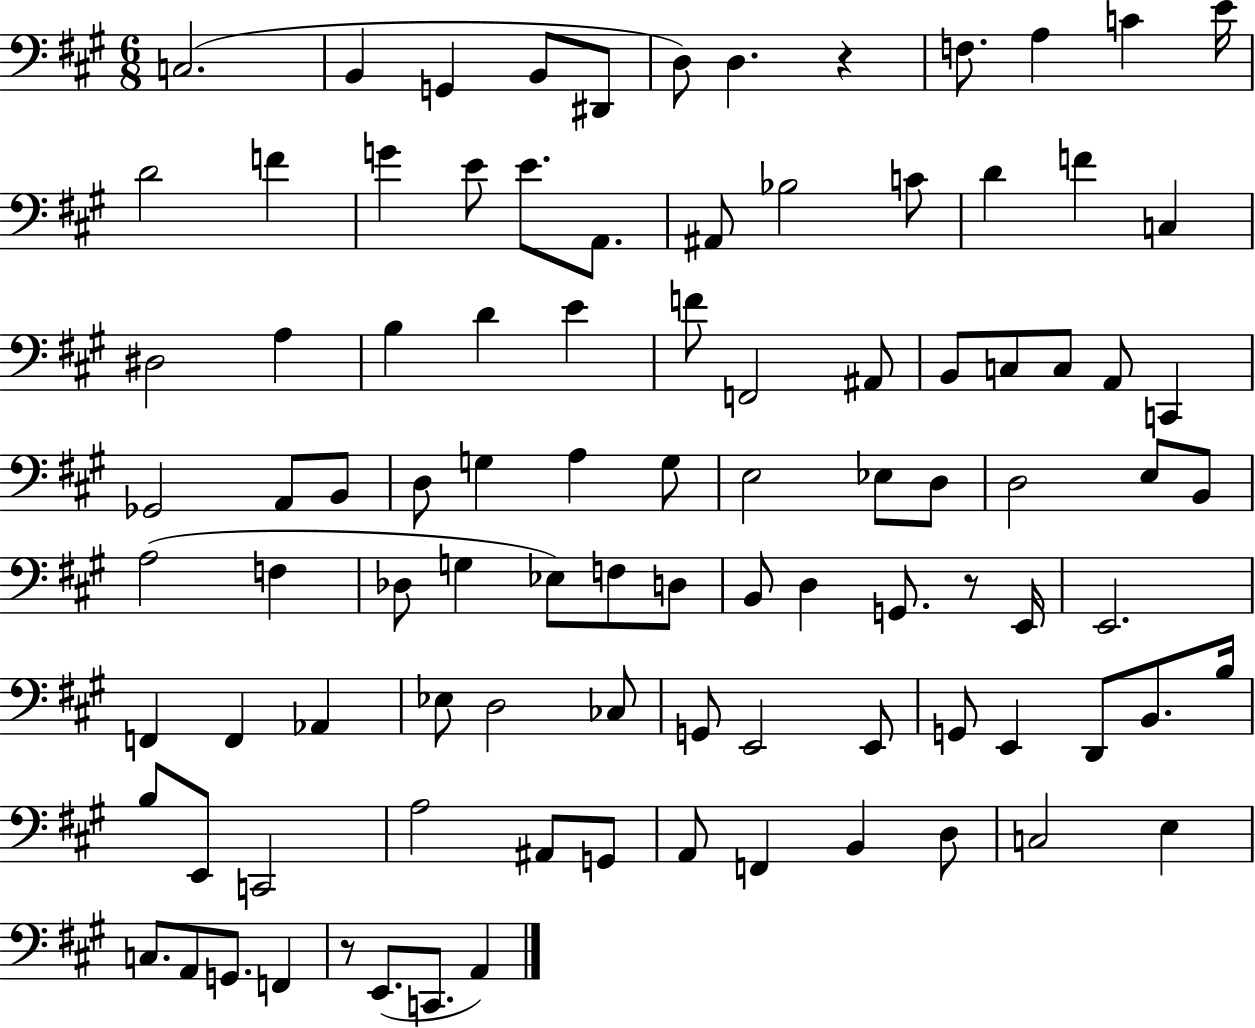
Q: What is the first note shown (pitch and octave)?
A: C3